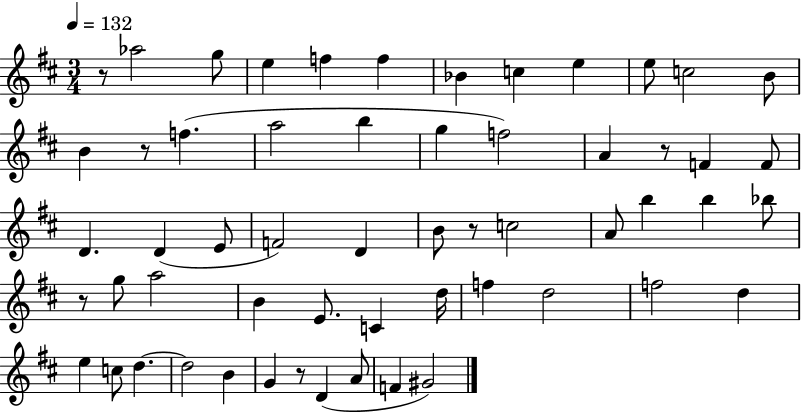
{
  \clef treble
  \numericTimeSignature
  \time 3/4
  \key d \major
  \tempo 4 = 132
  r8 aes''2 g''8 | e''4 f''4 f''4 | bes'4 c''4 e''4 | e''8 c''2 b'8 | \break b'4 r8 f''4.( | a''2 b''4 | g''4 f''2) | a'4 r8 f'4 f'8 | \break d'4. d'4( e'8 | f'2) d'4 | b'8 r8 c''2 | a'8 b''4 b''4 bes''8 | \break r8 g''8 a''2 | b'4 e'8. c'4 d''16 | f''4 d''2 | f''2 d''4 | \break e''4 c''8 d''4.~ | d''2 b'4 | g'4 r8 d'4( a'8 | f'4 gis'2) | \break \bar "|."
}